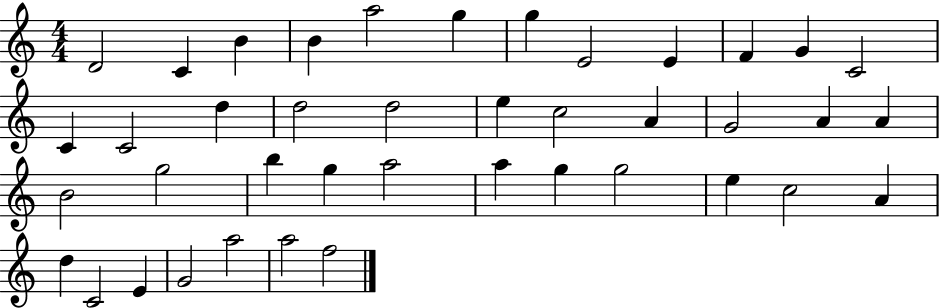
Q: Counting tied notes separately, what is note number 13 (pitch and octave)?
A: C4